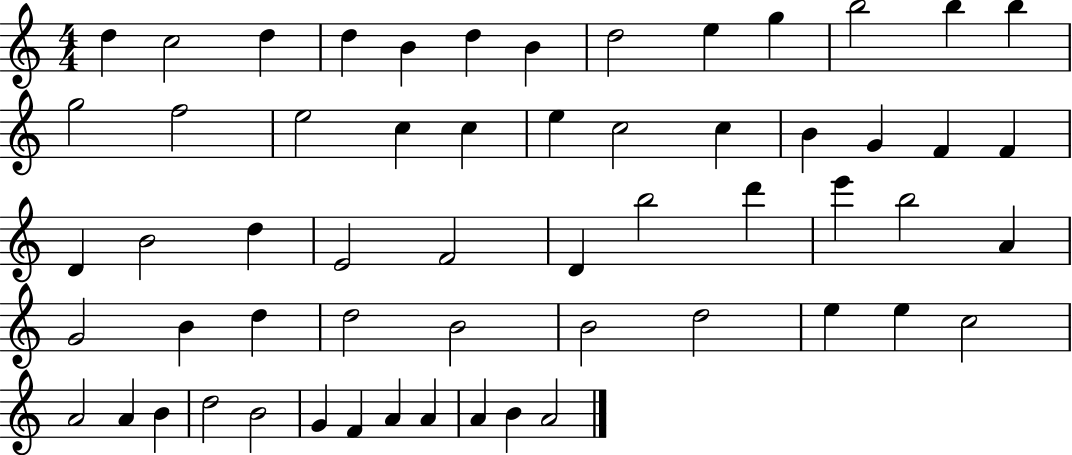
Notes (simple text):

D5/q C5/h D5/q D5/q B4/q D5/q B4/q D5/h E5/q G5/q B5/h B5/q B5/q G5/h F5/h E5/h C5/q C5/q E5/q C5/h C5/q B4/q G4/q F4/q F4/q D4/q B4/h D5/q E4/h F4/h D4/q B5/h D6/q E6/q B5/h A4/q G4/h B4/q D5/q D5/h B4/h B4/h D5/h E5/q E5/q C5/h A4/h A4/q B4/q D5/h B4/h G4/q F4/q A4/q A4/q A4/q B4/q A4/h